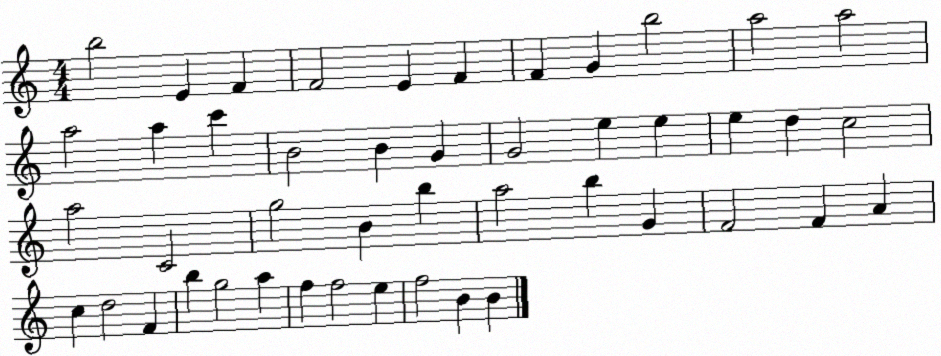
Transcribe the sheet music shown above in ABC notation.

X:1
T:
M:4/4
L:1/8
K:C
b4 E2 F2 | F4 E2 F2 | F2 G2 b4 | a4 a4 |
a4 a2 c'2 | B4 B2 G2 | G4 e2 e2 | e2 d2 c4 |
a4 C4 | g4 B2 b2 | a4 b2 G2 | F4 F2 A2 |
c2 d4 F2 | b2 g4 a2 | f2 f4 e2 | f4 B2 B2 |]